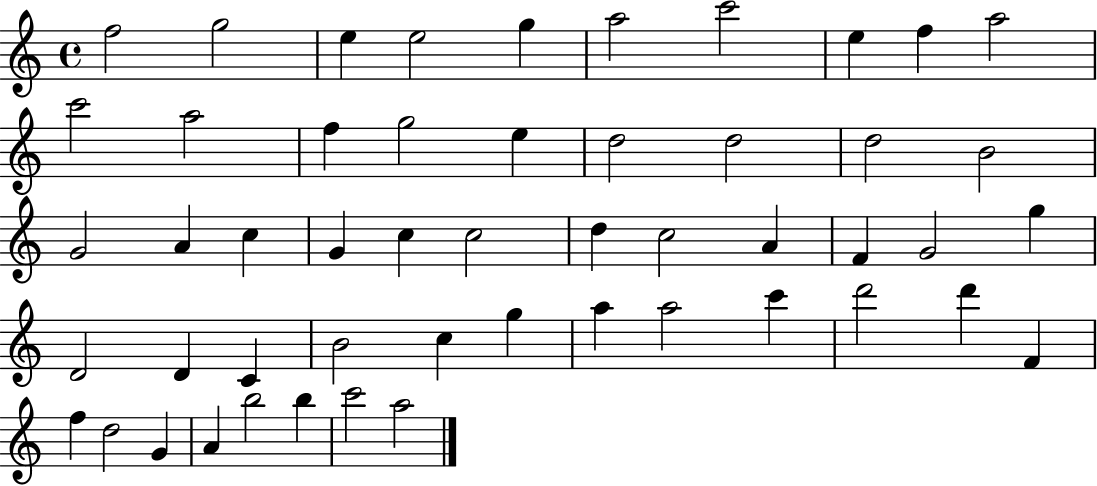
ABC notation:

X:1
T:
M:C
L:1/8
K:C
f4 g4 | e2 e4 g2 | a4 c'4 | e2 f2 a4 |
c'4 a4 | f2 g4 e2 | d4 d4 | d4 B4 |
G4 A2 c2 | G2 c2 c4 | d2 c4 A2 | F2 G4 g2 |
D4 D2 C2 | B4 c2 g2 | a2 a4 c'2 | d'4 d'2 F2 |
f2 d4 G2 | A2 b4 b2 | c'4 a4 |]